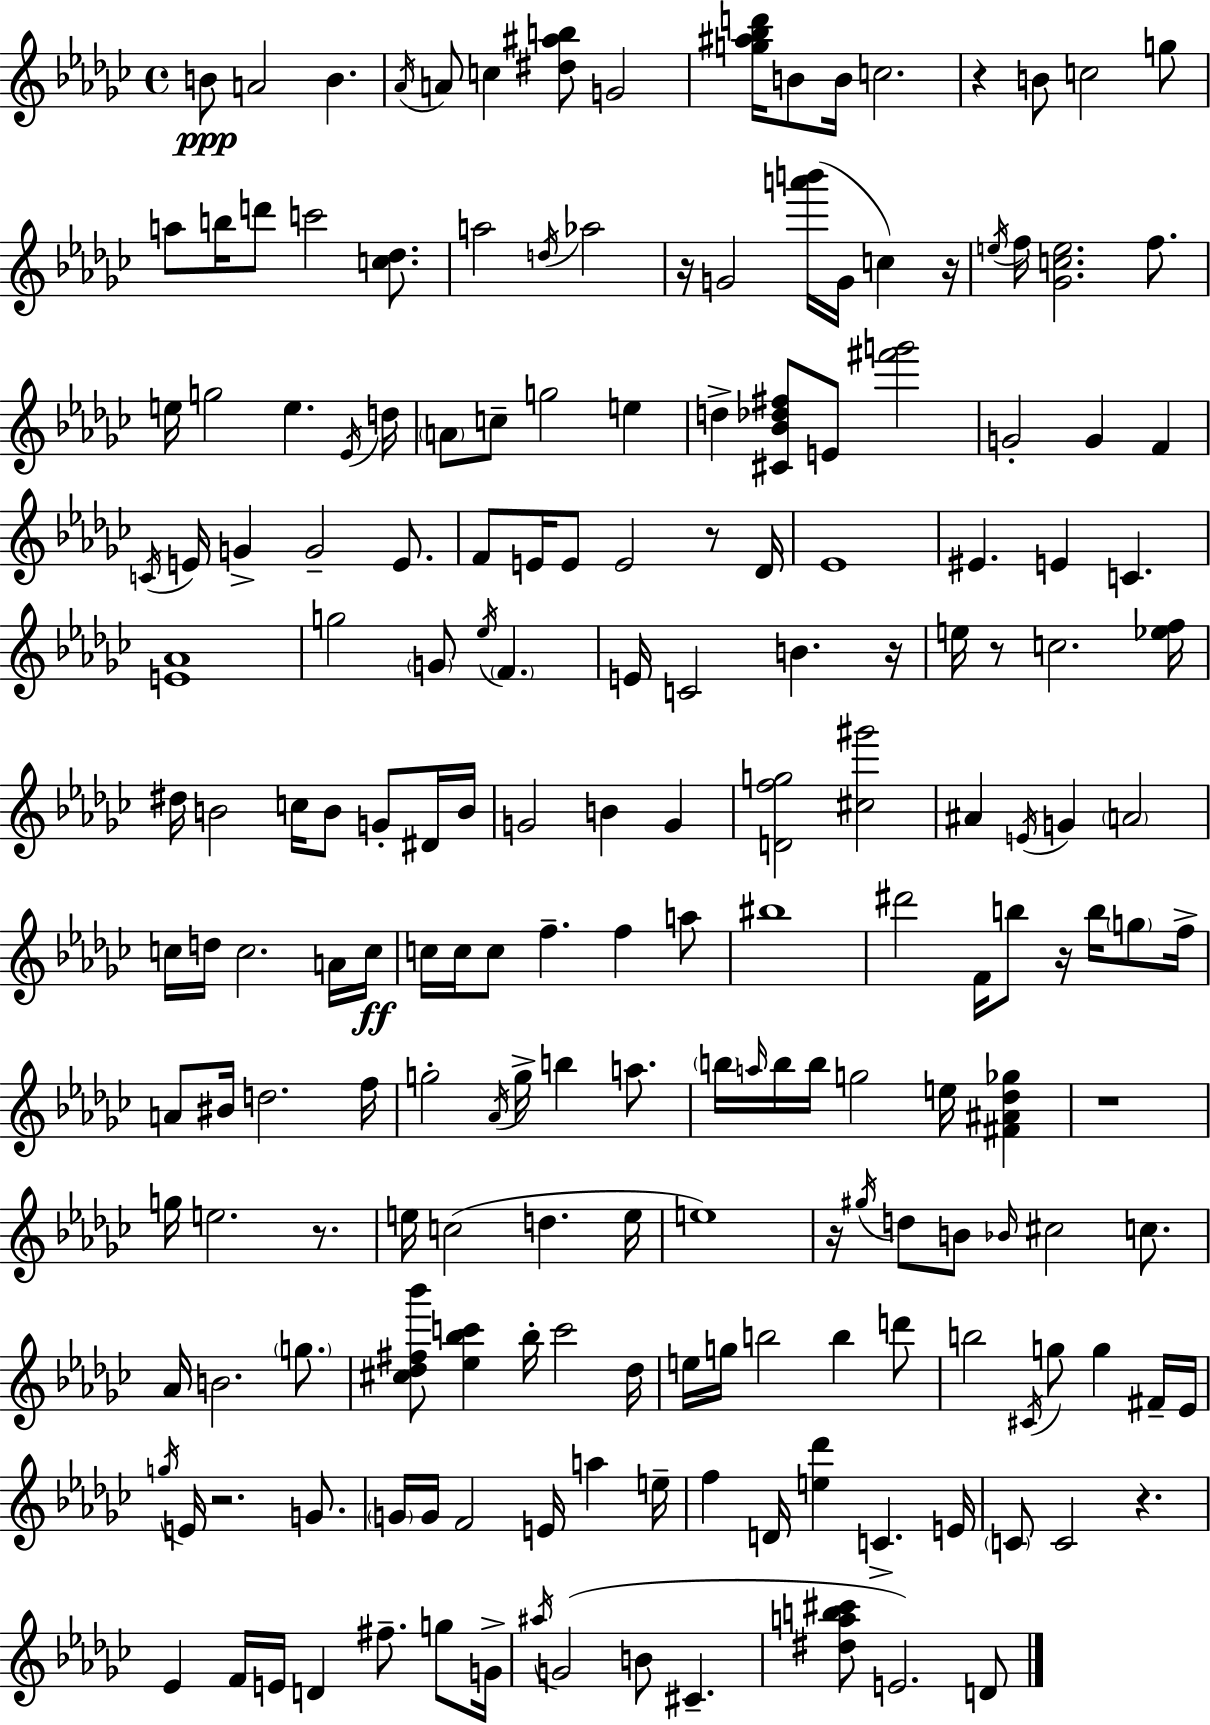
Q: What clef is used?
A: treble